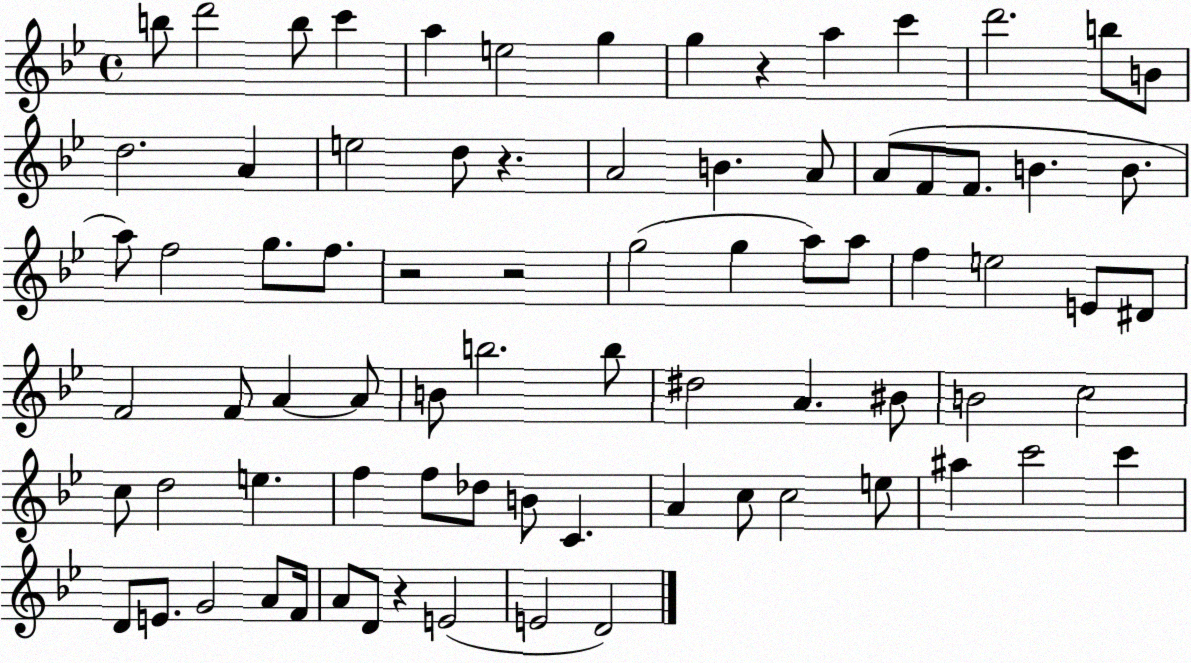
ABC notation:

X:1
T:
M:C
L:1/8
K:Bb
=b d'4 =b c'2 | a2 =e4 g2 | g2 z2 a2 c'2 | d'6 =b =B |
d6 A2 | =e4 d z3 | A4 =B3 A | (A F F3/2 =B3 =B3/2 |
a) f4 g3/2 f3/2 | z4 z4 | (g4 g2 a) a | f2 =e4 =E ^D |
F4 F A2- A | =B =b6 =b | ^d4 A3 ^B | =B4 c4 |
c d4 =e3 | f2 f _d =B C3 | A2 c c4 =e | ^a2 c'4 c'2 |
D =E3/2 G4 A F/2 | A D z2 (=E4 | =E4 D4) |]